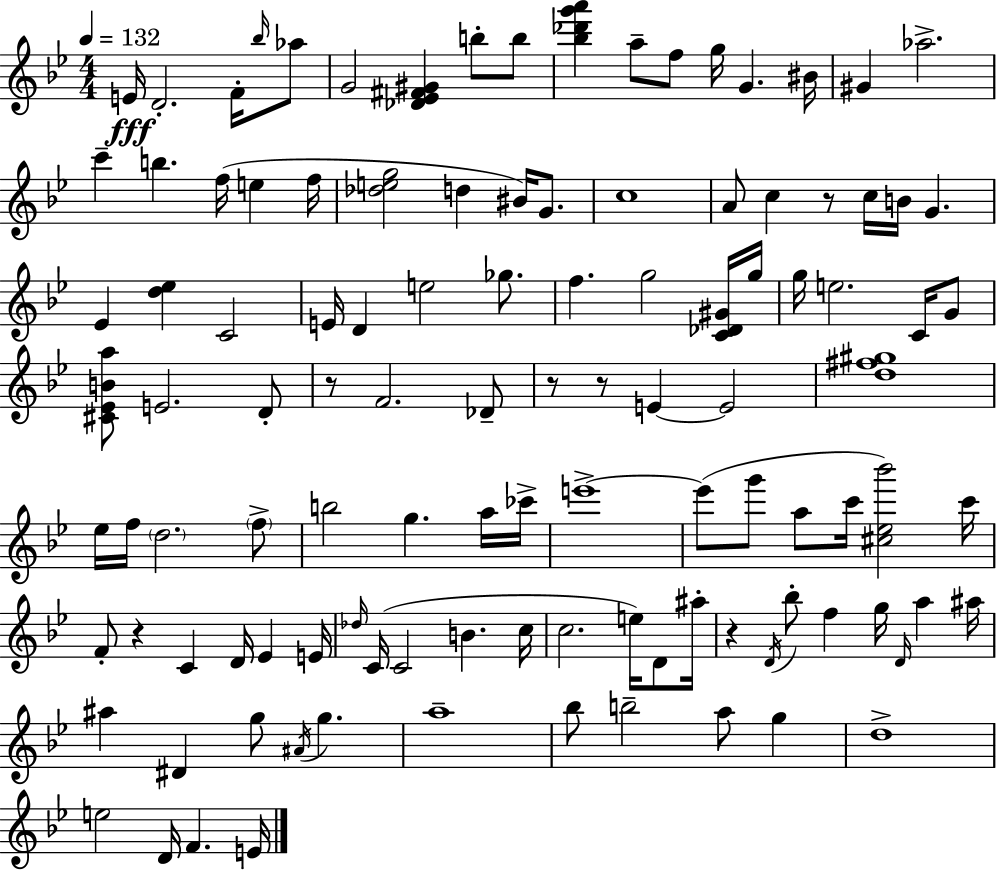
{
  \clef treble
  \numericTimeSignature
  \time 4/4
  \key bes \major
  \tempo 4 = 132
  e'16\fff d'2.-. f'16-. \grace { bes''16 } aes''8 | g'2 <des' ees' fis' gis'>4 b''8-. b''8 | <bes'' des''' g''' a'''>4 a''8-- f''8 g''16 g'4. bis'16 | gis'4 aes''2.-> | \break c'''4-- b''4. f''16( e''4 f''16 | <des'' e'' g''>2 d''4 bis'16) g'8. | c''1 | a'8 c''4 r8 c''16 b'16 g'4. | \break ees'4 <d'' ees''>4 c'2 | e'16 d'4 e''2 ges''8. | f''4. g''2 <c' des' gis'>16 g''16 | g''16 e''2. c'16 g'8 | \break <cis' ees' b' a''>8 e'2. d'8-. | r8 f'2. des'8-- | r8 r8 e'4~ e'2 | <d'' fis'' gis''>1 | \break ees''16 f''16 \parenthesize d''2. \parenthesize f''8-> | b''2 g''4. a''16 ces'''16-> | e'''1->~ | e'''8( g'''8 a''8 c'''16 <cis'' ees'' bes'''>2) c'''16 | \break f'8-. r4 c'4 d'16 ees'4 e'16 | \grace { des''16 } c'16( c'2 b'4. c''16 | c''2. e''16) d'8 ais''16-. | r4 \acciaccatura { d'16 } bes''8-. f''4 g''16 \grace { d'16 } a''4 ais''16 | \break ais''4 dis'4 g''8 \acciaccatura { ais'16 } g''4. | a''1-- | bes''8 b''2-- a''8 g''4 | d''1-> | \break e''2 d'16 f'4. e'16 | \bar "|."
}